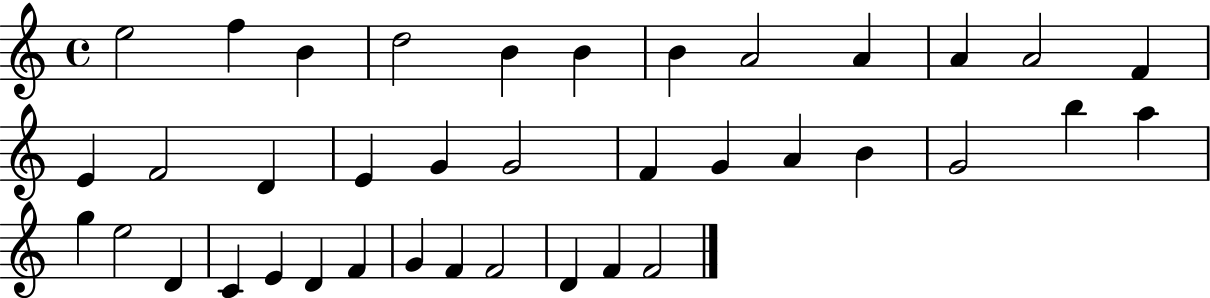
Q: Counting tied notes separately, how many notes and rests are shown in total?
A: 38